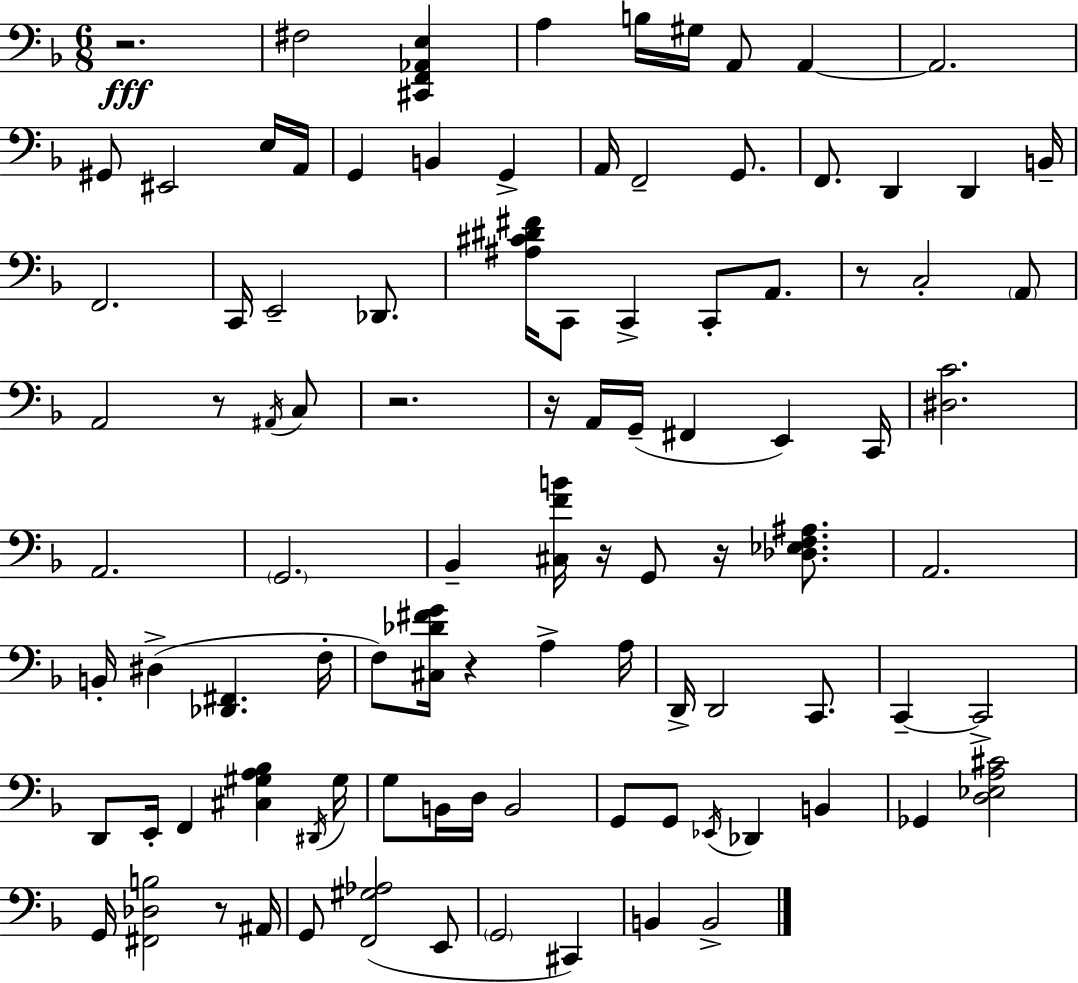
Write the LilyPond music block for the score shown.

{
  \clef bass
  \numericTimeSignature
  \time 6/8
  \key d \minor
  r2.\fff | fis2 <cis, f, aes, e>4 | a4 b16 gis16 a,8 a,4~ | a,2. | \break gis,8 eis,2 e16 a,16 | g,4 b,4 g,4-> | a,16 f,2-- g,8. | f,8. d,4 d,4 b,16-- | \break f,2. | c,16 e,2-- des,8. | <ais cis' dis' fis'>16 c,8 c,4-> c,8-. a,8. | r8 c2-. \parenthesize a,8 | \break a,2 r8 \acciaccatura { ais,16 } c8 | r2. | r16 a,16 g,16--( fis,4 e,4) c,16 | <dis c'>2. | \break a,2. | \parenthesize g,2. | bes,4-- <cis f' b'>16 r16 g,8 r16 <des ees f ais>8. | a,2. | \break b,16-. dis4->( <des, fis,>4. f16-. | f8) <cis des' fis' g'>16 r4 a4-> a16 | d,16-> d,2 c,8. | c,4--~ c,2-> | \break d,8 e,16-. f,4 <cis gis a bes>4 \acciaccatura { dis,16 } gis16 | g8 b,16 d16 b,2 | g,8 g,8 \acciaccatura { ees,16 } des,4 b,4 | ges,4 <d ees a cis'>2 | \break g,16 <fis, des b>2 r8 ais,16 | g,8 <f, gis aes>2( e,8 | \parenthesize g,2 cis,4) | b,4 b,2-> | \break \bar "|."
}